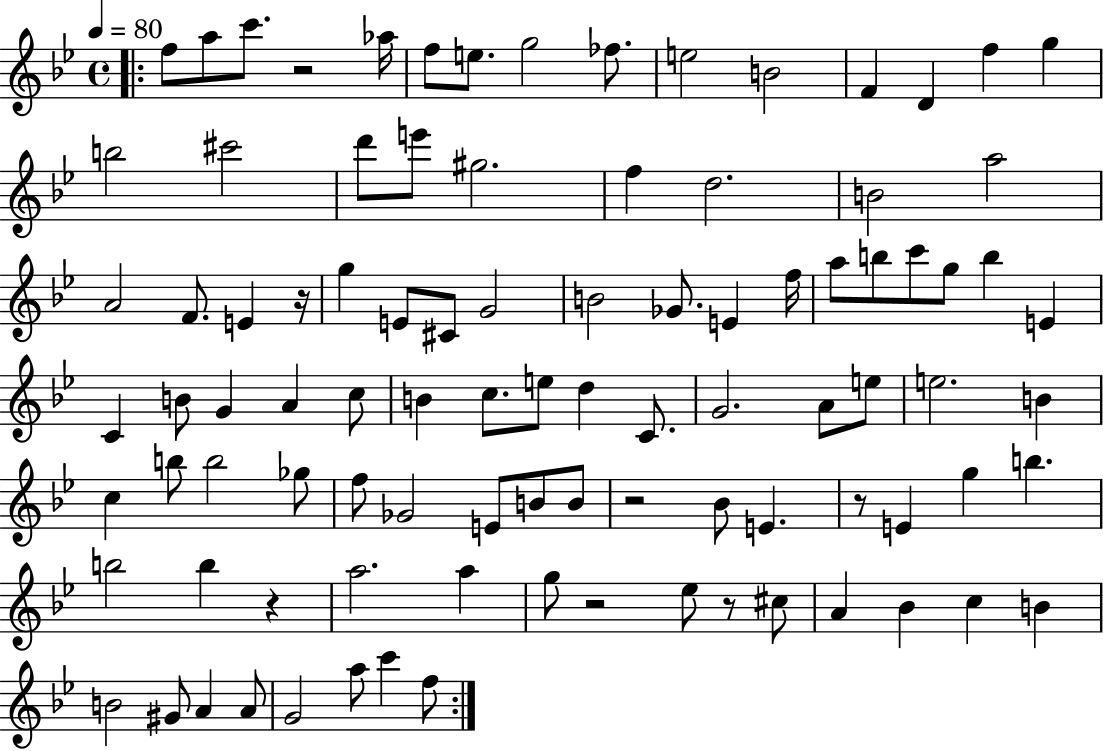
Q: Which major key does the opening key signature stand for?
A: Bb major